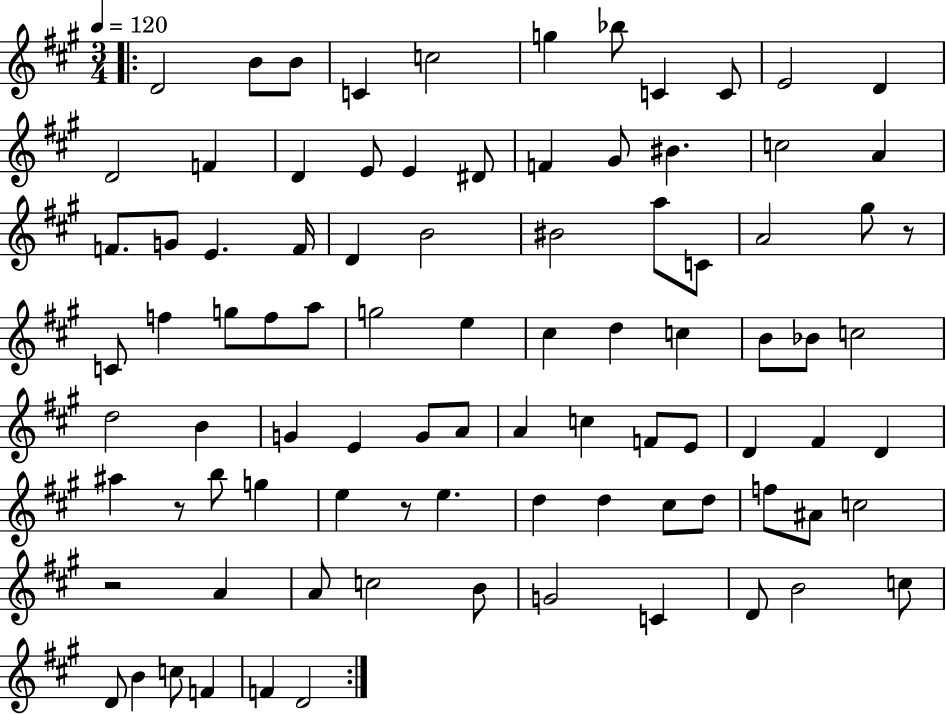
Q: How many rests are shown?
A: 4